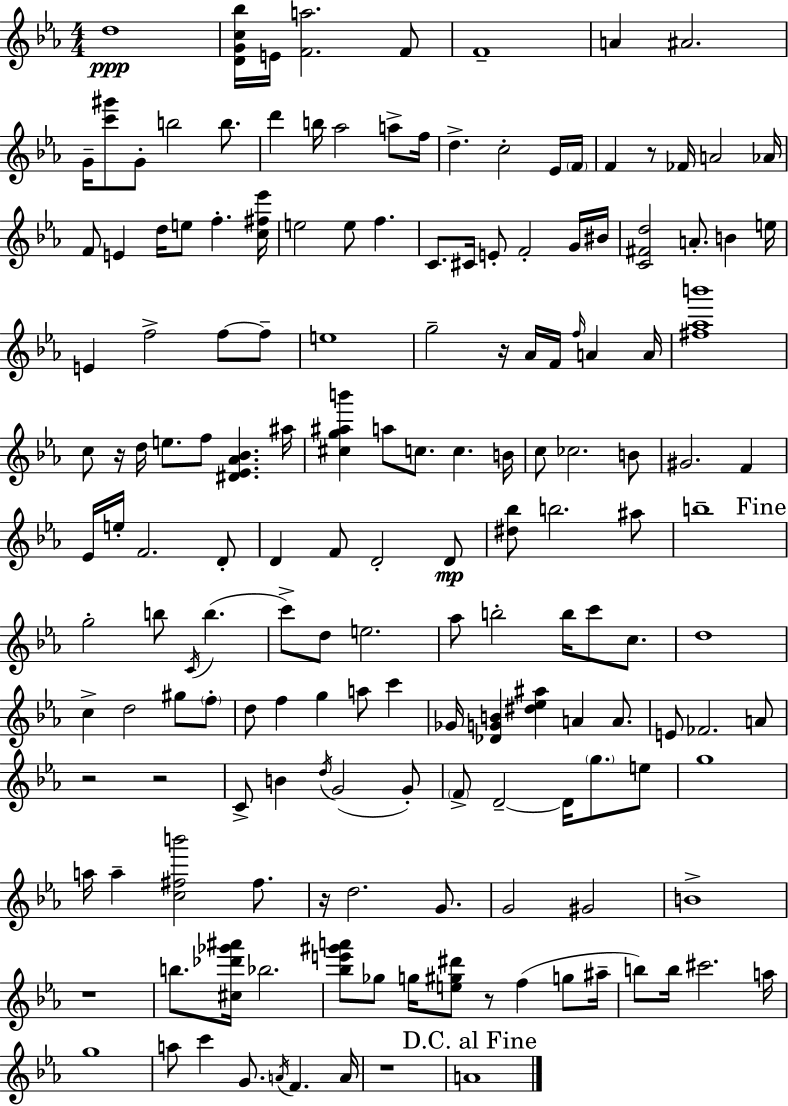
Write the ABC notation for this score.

X:1
T:
M:4/4
L:1/8
K:Cm
!ppp!d8 | [DGcb]/2 =E/2 [F=a]6 F | !tenuto!F8 | =A2 ^A6 |
!tenuto!G/2 [c'^g'] .=G =b4 =b3/2 | d'2 =b/2 a4 !accent!=a f/2 | !accent!d3 .c4 E/2 F/2 | F2 z _F/2 =A4 _A/2 |
F =E2 d/2 =e .f3 [c^f_e']/2 | =e4 =e f3 | C3/2 ^C/2 .=E .F4 G/2 ^B/2 | [C^Fd]4 .=A3/2 =B2 =e/2 |
=E2 !accent!f4 f- !tenuto!f | =e8 | !tenuto!g4 z/2 A/2 F/2 {f/2} =A2 =A/2 | [^fa=b']8 |
c z/2 d/2 =e3/2 f [^D_EAB]3 ^a/2 | [^cg^a=b']2 =a =c3/2 =c3 =B/2 | c _c6 =B | ^G6 F2 |
E/2 .=e/2 F6 .D | D2 F .D4 !mp!D | [^db] =b6 ^a | !tenuto!=b8 "^Fine"|
.g4 =b {/C/2} (=b3 | !accent!c') d =e6 | a .=b4 =b/2 c' c3/2 | d8 |
!accent!c2 d4 ^g .f | d f2 g2 =a c'2 | _G/2 [_D=G=B]2 [^de^a]2 =A2 =A3/2 | =E _F6 =A |
z4 z4 | !accent!C =B2 {/d/2} (G4 .G) | !accent!F !tenuto!D4- D/2 g3/2 =e | g8 |
=a/2 !tenuto!=a2 [c^f=b']4 ^f3/2 | z/2 d6 G3/2 | G4 ^G4 | !accent!=B8 |
z8 | =b3/2 [^c_d'_g'^a']/2 _b6 | [b=e'^g'=a'] _g =g/2 [=e^g^d'] z (f2 =g !tenuto!^a/2 | =b) =b/2 ^c'6 =a/2 |
g8 | =a c'2 G3/2 {/=A/2} F3 =A/2 | z8 | =A8 "^D.C. al Fine"|]